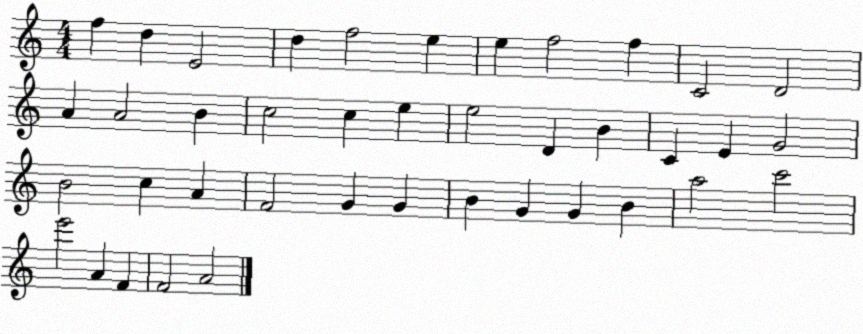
X:1
T:
M:4/4
L:1/8
K:C
f2 d2 E4 | d2 f4 e2 | e2 f4 f2 | C4 D4 |
A2 A4 B2 | c4 c2 e2 | e4 D2 B2 | C2 E2 G4 |
B4 c2 A2 | F4 G2 G2 | B2 G2 G2 B2 | a4 c'4 |
e'4 A2 F2 | F4 A4 |]